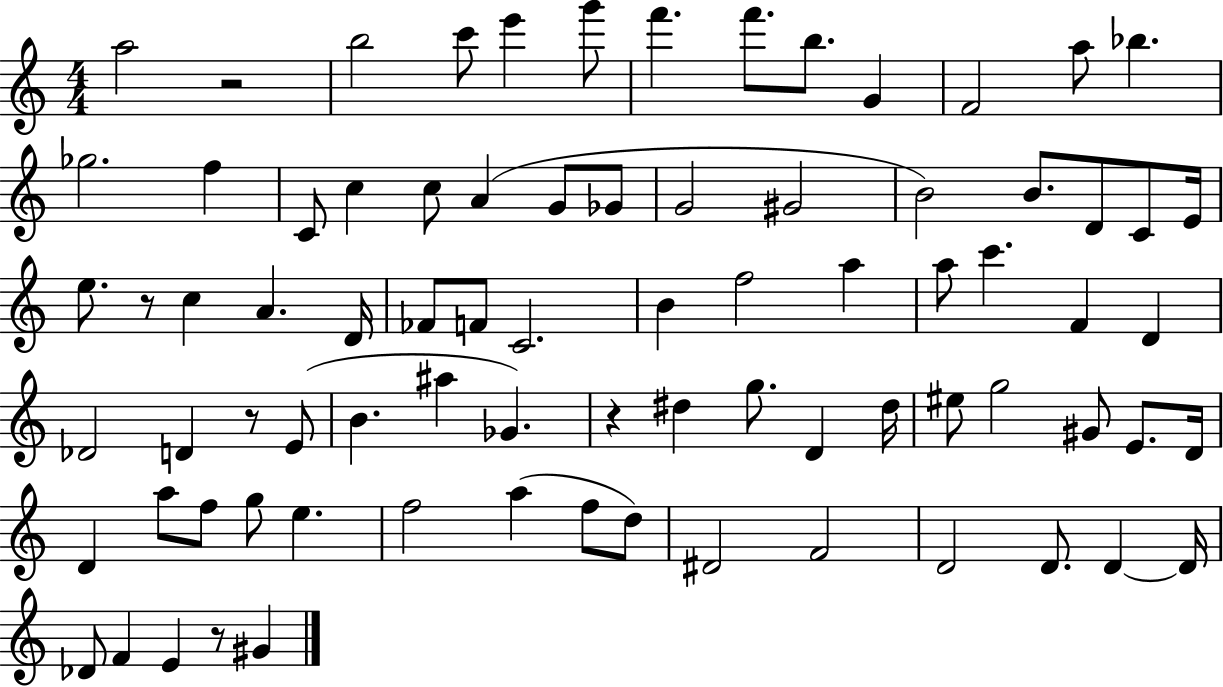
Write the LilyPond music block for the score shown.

{
  \clef treble
  \numericTimeSignature
  \time 4/4
  \key c \major
  a''2 r2 | b''2 c'''8 e'''4 g'''8 | f'''4. f'''8. b''8. g'4 | f'2 a''8 bes''4. | \break ges''2. f''4 | c'8 c''4 c''8 a'4( g'8 ges'8 | g'2 gis'2 | b'2) b'8. d'8 c'8 e'16 | \break e''8. r8 c''4 a'4. d'16 | fes'8 f'8 c'2. | b'4 f''2 a''4 | a''8 c'''4. f'4 d'4 | \break des'2 d'4 r8 e'8( | b'4. ais''4 ges'4.) | r4 dis''4 g''8. d'4 dis''16 | eis''8 g''2 gis'8 e'8. d'16 | \break d'4 a''8 f''8 g''8 e''4. | f''2 a''4( f''8 d''8) | dis'2 f'2 | d'2 d'8. d'4~ d'16 | \break des'8 f'4 e'4 r8 gis'4 | \bar "|."
}